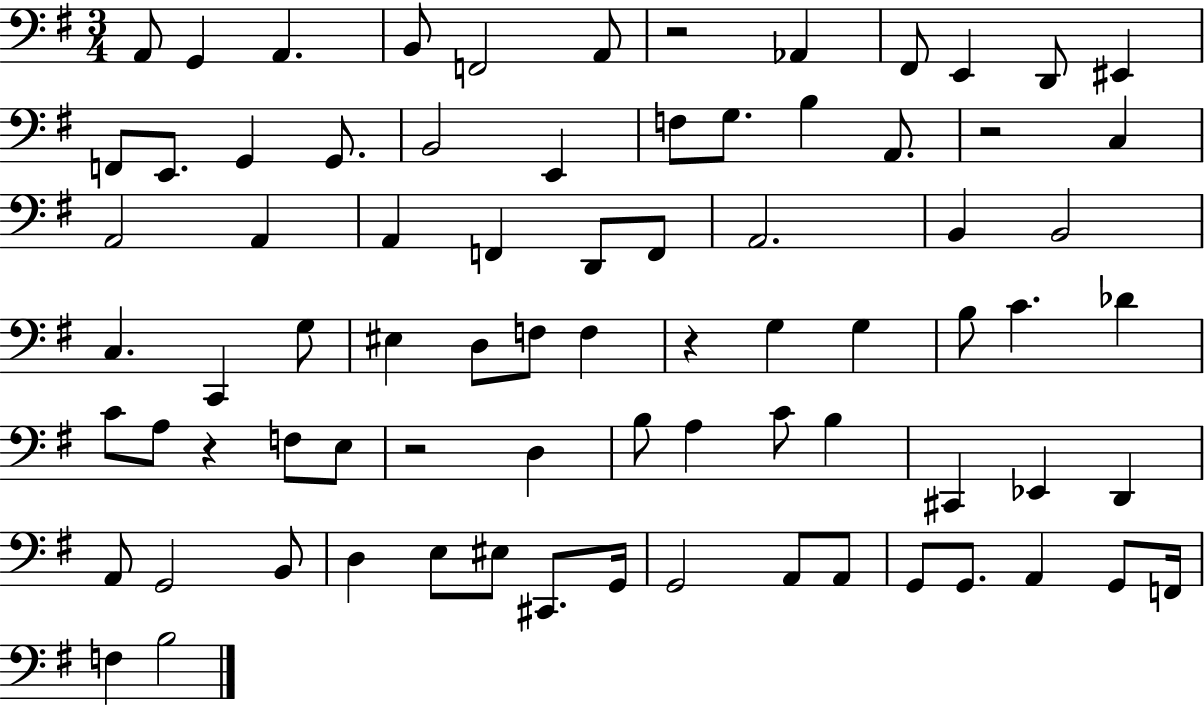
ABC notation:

X:1
T:
M:3/4
L:1/8
K:G clef=bass
A,, G,,2 A,,3 | B,, =F,,4 A,, | z4 _A,,2 | F,, E,,2 D,, ^E,,2 |
=F,, E,,3/2 G,,2 G,,3/2 | B,,4 E,,2 | =F, G,3/2 B,2 A,,3/2 | z4 C,2 |
A,,4 A,,2 | A,,2 =F,,2 D,, =F,, | A,,6 | B,,2 B,,4 |
C,3 C,,2 G, | ^E,2 D, =F, =F,2 | z2 G,2 G,2 | B, C3 _D2 |
C A, z2 =F, E, | z4 D,2 | B, A,2 C B,2 | ^C,,2 _E,,2 D,,2 |
A,, G,,4 B,, | D,2 E, ^E, ^C,,3/2 G,,/2 | G,,4 A,, A,, | G,, G,,3/2 A,,2 G,, =F,,/2 |
=F,2 B,4 |]